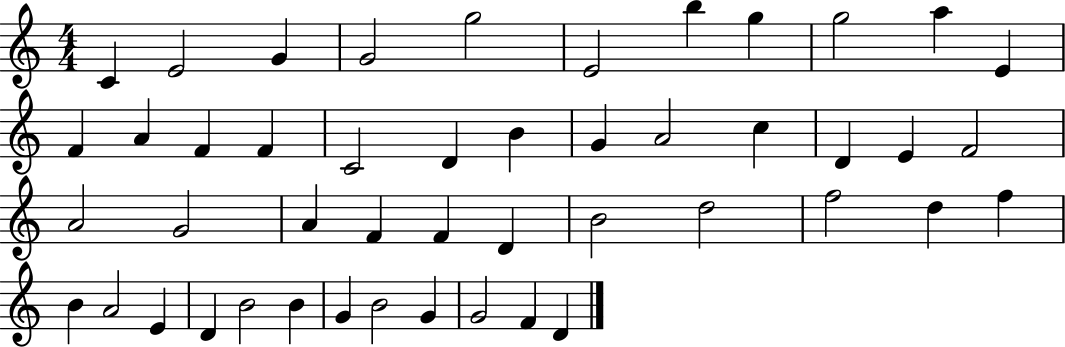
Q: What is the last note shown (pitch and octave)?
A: D4